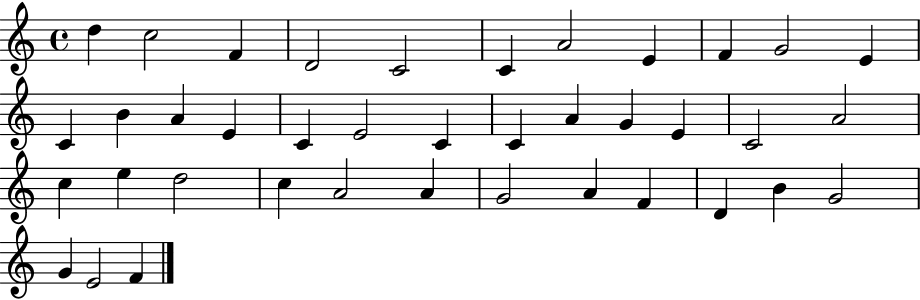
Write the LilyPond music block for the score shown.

{
  \clef treble
  \time 4/4
  \defaultTimeSignature
  \key c \major
  d''4 c''2 f'4 | d'2 c'2 | c'4 a'2 e'4 | f'4 g'2 e'4 | \break c'4 b'4 a'4 e'4 | c'4 e'2 c'4 | c'4 a'4 g'4 e'4 | c'2 a'2 | \break c''4 e''4 d''2 | c''4 a'2 a'4 | g'2 a'4 f'4 | d'4 b'4 g'2 | \break g'4 e'2 f'4 | \bar "|."
}